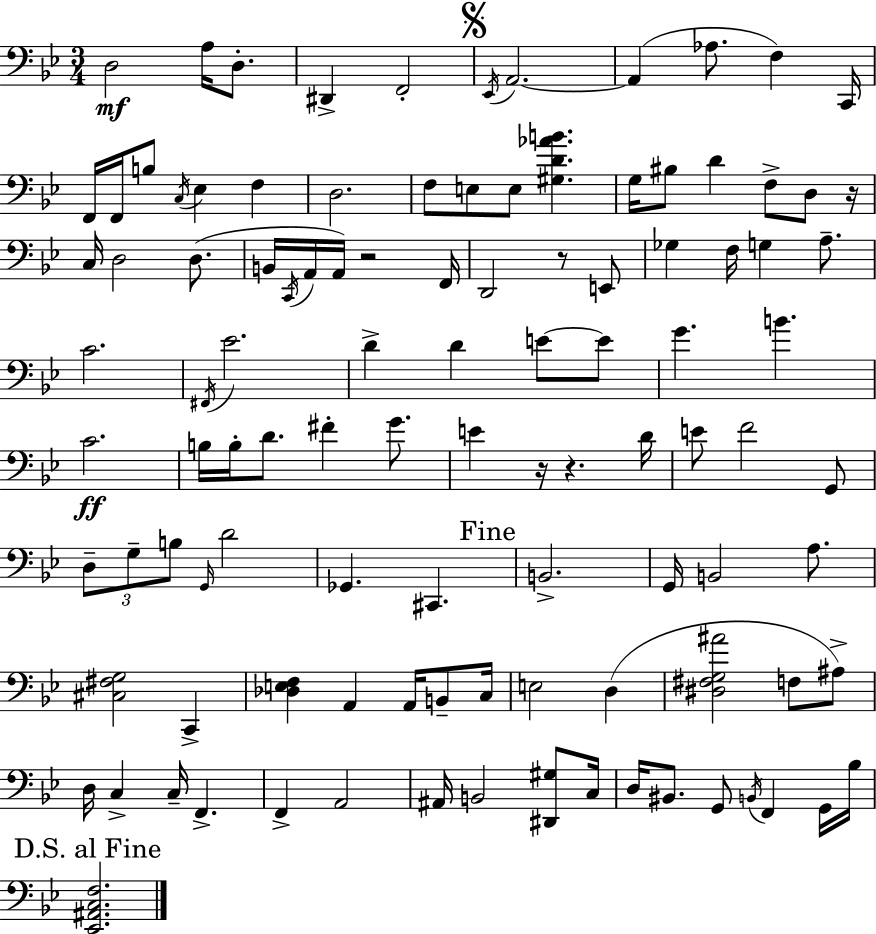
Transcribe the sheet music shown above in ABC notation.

X:1
T:
M:3/4
L:1/8
K:Gm clef=bass
!mf!D,4 A,/2 .D,3/2 | !accent!^D,,2 .F,,4 !segno!| {/E,,/2} A,,6- | (A,,2 _A,3/2 F,2) C,,/2 |
F,,/2 F,,/2 =B, {/C,/2} E,2 F,2 | D,6 | F, =E, =E, [^G,D_A=B]3 | G,/2 ^B, D2 !accent!F, D, z/2 |
C,/2 D,4 (D,3/2 | =B,,/2 {/C,,/2} A,,/2 A,,/2) z4 F,,/2 | D,,4 z =E,, | _G,2 F,/2 =G,2 !tenuto!A,3/2 |
C6 | {/^F,,/2} E6 | !accent!D2 D2 =E- =E | G3 =B3 |
!ff!C6 | =B,/2 .=B,/2 D3/2 .^F2 G3/2 | =E2 z/2 z3 D/2 | =E F4 G,, |
(3!tenuto!D, !tenuto!G, =B, {G,,/2} D4 | _G,,3 ^C,,3 "^Fine"| !accent!=B,,6 | G,,/2 =B,,4 A,3/2 |
[^C,^F,G,]4 !accent!=C,,2 | [_D,=E,F,]2 A,,2 A,,/2 !tenuto!=B,, C,/2 | =E,4 (D,2 | [^D,^F,G,^A]4 =F, !accent!^A,) |
D,/2 !accent!C,2 !tenuto!C,/2 !accent!F,,3 | !accent!F,,2 A,,4 | ^A,,/2 =B,,4 [^D,,^G,] C,/2 | D,/2 ^B,,3/2 G,, {/=B,,/2} F,,2 G,,/2 _B,/2 |
[E,,^A,,C,F,]6 "^D.S. al Fine"|]